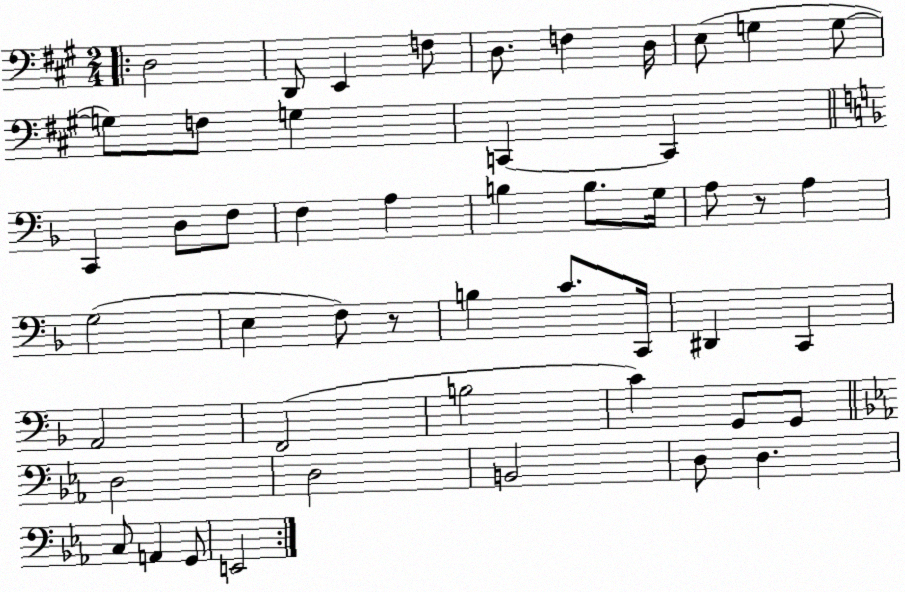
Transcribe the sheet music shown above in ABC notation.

X:1
T:
M:2/4
L:1/8
K:A clef=bass
|: D,4 | D,, E,,2 =F, | D,3/2 =F,2 D,/2 | (E, =G,2 =G,- |
=G,) =F, =G,2 | =C,,2- =C,,2 ||
K:F clef=bass
C,,2 D, F, | F,2 A,2 | =B,2 =B,3/2 G,/2 | A, z A,2 |
(G,4 | E,2 F,) z | =B,2 C3/2 C,,/2 | ^D,,2 C,,2 |
A,,4 | (F,,4 | =B,4 | C2) G,, G,, ||
K:Eb clef=bass
D,4 | D,4 | =B,,4 | D, D,3 |
C, =A,,2 G,, | =E,,4 :|